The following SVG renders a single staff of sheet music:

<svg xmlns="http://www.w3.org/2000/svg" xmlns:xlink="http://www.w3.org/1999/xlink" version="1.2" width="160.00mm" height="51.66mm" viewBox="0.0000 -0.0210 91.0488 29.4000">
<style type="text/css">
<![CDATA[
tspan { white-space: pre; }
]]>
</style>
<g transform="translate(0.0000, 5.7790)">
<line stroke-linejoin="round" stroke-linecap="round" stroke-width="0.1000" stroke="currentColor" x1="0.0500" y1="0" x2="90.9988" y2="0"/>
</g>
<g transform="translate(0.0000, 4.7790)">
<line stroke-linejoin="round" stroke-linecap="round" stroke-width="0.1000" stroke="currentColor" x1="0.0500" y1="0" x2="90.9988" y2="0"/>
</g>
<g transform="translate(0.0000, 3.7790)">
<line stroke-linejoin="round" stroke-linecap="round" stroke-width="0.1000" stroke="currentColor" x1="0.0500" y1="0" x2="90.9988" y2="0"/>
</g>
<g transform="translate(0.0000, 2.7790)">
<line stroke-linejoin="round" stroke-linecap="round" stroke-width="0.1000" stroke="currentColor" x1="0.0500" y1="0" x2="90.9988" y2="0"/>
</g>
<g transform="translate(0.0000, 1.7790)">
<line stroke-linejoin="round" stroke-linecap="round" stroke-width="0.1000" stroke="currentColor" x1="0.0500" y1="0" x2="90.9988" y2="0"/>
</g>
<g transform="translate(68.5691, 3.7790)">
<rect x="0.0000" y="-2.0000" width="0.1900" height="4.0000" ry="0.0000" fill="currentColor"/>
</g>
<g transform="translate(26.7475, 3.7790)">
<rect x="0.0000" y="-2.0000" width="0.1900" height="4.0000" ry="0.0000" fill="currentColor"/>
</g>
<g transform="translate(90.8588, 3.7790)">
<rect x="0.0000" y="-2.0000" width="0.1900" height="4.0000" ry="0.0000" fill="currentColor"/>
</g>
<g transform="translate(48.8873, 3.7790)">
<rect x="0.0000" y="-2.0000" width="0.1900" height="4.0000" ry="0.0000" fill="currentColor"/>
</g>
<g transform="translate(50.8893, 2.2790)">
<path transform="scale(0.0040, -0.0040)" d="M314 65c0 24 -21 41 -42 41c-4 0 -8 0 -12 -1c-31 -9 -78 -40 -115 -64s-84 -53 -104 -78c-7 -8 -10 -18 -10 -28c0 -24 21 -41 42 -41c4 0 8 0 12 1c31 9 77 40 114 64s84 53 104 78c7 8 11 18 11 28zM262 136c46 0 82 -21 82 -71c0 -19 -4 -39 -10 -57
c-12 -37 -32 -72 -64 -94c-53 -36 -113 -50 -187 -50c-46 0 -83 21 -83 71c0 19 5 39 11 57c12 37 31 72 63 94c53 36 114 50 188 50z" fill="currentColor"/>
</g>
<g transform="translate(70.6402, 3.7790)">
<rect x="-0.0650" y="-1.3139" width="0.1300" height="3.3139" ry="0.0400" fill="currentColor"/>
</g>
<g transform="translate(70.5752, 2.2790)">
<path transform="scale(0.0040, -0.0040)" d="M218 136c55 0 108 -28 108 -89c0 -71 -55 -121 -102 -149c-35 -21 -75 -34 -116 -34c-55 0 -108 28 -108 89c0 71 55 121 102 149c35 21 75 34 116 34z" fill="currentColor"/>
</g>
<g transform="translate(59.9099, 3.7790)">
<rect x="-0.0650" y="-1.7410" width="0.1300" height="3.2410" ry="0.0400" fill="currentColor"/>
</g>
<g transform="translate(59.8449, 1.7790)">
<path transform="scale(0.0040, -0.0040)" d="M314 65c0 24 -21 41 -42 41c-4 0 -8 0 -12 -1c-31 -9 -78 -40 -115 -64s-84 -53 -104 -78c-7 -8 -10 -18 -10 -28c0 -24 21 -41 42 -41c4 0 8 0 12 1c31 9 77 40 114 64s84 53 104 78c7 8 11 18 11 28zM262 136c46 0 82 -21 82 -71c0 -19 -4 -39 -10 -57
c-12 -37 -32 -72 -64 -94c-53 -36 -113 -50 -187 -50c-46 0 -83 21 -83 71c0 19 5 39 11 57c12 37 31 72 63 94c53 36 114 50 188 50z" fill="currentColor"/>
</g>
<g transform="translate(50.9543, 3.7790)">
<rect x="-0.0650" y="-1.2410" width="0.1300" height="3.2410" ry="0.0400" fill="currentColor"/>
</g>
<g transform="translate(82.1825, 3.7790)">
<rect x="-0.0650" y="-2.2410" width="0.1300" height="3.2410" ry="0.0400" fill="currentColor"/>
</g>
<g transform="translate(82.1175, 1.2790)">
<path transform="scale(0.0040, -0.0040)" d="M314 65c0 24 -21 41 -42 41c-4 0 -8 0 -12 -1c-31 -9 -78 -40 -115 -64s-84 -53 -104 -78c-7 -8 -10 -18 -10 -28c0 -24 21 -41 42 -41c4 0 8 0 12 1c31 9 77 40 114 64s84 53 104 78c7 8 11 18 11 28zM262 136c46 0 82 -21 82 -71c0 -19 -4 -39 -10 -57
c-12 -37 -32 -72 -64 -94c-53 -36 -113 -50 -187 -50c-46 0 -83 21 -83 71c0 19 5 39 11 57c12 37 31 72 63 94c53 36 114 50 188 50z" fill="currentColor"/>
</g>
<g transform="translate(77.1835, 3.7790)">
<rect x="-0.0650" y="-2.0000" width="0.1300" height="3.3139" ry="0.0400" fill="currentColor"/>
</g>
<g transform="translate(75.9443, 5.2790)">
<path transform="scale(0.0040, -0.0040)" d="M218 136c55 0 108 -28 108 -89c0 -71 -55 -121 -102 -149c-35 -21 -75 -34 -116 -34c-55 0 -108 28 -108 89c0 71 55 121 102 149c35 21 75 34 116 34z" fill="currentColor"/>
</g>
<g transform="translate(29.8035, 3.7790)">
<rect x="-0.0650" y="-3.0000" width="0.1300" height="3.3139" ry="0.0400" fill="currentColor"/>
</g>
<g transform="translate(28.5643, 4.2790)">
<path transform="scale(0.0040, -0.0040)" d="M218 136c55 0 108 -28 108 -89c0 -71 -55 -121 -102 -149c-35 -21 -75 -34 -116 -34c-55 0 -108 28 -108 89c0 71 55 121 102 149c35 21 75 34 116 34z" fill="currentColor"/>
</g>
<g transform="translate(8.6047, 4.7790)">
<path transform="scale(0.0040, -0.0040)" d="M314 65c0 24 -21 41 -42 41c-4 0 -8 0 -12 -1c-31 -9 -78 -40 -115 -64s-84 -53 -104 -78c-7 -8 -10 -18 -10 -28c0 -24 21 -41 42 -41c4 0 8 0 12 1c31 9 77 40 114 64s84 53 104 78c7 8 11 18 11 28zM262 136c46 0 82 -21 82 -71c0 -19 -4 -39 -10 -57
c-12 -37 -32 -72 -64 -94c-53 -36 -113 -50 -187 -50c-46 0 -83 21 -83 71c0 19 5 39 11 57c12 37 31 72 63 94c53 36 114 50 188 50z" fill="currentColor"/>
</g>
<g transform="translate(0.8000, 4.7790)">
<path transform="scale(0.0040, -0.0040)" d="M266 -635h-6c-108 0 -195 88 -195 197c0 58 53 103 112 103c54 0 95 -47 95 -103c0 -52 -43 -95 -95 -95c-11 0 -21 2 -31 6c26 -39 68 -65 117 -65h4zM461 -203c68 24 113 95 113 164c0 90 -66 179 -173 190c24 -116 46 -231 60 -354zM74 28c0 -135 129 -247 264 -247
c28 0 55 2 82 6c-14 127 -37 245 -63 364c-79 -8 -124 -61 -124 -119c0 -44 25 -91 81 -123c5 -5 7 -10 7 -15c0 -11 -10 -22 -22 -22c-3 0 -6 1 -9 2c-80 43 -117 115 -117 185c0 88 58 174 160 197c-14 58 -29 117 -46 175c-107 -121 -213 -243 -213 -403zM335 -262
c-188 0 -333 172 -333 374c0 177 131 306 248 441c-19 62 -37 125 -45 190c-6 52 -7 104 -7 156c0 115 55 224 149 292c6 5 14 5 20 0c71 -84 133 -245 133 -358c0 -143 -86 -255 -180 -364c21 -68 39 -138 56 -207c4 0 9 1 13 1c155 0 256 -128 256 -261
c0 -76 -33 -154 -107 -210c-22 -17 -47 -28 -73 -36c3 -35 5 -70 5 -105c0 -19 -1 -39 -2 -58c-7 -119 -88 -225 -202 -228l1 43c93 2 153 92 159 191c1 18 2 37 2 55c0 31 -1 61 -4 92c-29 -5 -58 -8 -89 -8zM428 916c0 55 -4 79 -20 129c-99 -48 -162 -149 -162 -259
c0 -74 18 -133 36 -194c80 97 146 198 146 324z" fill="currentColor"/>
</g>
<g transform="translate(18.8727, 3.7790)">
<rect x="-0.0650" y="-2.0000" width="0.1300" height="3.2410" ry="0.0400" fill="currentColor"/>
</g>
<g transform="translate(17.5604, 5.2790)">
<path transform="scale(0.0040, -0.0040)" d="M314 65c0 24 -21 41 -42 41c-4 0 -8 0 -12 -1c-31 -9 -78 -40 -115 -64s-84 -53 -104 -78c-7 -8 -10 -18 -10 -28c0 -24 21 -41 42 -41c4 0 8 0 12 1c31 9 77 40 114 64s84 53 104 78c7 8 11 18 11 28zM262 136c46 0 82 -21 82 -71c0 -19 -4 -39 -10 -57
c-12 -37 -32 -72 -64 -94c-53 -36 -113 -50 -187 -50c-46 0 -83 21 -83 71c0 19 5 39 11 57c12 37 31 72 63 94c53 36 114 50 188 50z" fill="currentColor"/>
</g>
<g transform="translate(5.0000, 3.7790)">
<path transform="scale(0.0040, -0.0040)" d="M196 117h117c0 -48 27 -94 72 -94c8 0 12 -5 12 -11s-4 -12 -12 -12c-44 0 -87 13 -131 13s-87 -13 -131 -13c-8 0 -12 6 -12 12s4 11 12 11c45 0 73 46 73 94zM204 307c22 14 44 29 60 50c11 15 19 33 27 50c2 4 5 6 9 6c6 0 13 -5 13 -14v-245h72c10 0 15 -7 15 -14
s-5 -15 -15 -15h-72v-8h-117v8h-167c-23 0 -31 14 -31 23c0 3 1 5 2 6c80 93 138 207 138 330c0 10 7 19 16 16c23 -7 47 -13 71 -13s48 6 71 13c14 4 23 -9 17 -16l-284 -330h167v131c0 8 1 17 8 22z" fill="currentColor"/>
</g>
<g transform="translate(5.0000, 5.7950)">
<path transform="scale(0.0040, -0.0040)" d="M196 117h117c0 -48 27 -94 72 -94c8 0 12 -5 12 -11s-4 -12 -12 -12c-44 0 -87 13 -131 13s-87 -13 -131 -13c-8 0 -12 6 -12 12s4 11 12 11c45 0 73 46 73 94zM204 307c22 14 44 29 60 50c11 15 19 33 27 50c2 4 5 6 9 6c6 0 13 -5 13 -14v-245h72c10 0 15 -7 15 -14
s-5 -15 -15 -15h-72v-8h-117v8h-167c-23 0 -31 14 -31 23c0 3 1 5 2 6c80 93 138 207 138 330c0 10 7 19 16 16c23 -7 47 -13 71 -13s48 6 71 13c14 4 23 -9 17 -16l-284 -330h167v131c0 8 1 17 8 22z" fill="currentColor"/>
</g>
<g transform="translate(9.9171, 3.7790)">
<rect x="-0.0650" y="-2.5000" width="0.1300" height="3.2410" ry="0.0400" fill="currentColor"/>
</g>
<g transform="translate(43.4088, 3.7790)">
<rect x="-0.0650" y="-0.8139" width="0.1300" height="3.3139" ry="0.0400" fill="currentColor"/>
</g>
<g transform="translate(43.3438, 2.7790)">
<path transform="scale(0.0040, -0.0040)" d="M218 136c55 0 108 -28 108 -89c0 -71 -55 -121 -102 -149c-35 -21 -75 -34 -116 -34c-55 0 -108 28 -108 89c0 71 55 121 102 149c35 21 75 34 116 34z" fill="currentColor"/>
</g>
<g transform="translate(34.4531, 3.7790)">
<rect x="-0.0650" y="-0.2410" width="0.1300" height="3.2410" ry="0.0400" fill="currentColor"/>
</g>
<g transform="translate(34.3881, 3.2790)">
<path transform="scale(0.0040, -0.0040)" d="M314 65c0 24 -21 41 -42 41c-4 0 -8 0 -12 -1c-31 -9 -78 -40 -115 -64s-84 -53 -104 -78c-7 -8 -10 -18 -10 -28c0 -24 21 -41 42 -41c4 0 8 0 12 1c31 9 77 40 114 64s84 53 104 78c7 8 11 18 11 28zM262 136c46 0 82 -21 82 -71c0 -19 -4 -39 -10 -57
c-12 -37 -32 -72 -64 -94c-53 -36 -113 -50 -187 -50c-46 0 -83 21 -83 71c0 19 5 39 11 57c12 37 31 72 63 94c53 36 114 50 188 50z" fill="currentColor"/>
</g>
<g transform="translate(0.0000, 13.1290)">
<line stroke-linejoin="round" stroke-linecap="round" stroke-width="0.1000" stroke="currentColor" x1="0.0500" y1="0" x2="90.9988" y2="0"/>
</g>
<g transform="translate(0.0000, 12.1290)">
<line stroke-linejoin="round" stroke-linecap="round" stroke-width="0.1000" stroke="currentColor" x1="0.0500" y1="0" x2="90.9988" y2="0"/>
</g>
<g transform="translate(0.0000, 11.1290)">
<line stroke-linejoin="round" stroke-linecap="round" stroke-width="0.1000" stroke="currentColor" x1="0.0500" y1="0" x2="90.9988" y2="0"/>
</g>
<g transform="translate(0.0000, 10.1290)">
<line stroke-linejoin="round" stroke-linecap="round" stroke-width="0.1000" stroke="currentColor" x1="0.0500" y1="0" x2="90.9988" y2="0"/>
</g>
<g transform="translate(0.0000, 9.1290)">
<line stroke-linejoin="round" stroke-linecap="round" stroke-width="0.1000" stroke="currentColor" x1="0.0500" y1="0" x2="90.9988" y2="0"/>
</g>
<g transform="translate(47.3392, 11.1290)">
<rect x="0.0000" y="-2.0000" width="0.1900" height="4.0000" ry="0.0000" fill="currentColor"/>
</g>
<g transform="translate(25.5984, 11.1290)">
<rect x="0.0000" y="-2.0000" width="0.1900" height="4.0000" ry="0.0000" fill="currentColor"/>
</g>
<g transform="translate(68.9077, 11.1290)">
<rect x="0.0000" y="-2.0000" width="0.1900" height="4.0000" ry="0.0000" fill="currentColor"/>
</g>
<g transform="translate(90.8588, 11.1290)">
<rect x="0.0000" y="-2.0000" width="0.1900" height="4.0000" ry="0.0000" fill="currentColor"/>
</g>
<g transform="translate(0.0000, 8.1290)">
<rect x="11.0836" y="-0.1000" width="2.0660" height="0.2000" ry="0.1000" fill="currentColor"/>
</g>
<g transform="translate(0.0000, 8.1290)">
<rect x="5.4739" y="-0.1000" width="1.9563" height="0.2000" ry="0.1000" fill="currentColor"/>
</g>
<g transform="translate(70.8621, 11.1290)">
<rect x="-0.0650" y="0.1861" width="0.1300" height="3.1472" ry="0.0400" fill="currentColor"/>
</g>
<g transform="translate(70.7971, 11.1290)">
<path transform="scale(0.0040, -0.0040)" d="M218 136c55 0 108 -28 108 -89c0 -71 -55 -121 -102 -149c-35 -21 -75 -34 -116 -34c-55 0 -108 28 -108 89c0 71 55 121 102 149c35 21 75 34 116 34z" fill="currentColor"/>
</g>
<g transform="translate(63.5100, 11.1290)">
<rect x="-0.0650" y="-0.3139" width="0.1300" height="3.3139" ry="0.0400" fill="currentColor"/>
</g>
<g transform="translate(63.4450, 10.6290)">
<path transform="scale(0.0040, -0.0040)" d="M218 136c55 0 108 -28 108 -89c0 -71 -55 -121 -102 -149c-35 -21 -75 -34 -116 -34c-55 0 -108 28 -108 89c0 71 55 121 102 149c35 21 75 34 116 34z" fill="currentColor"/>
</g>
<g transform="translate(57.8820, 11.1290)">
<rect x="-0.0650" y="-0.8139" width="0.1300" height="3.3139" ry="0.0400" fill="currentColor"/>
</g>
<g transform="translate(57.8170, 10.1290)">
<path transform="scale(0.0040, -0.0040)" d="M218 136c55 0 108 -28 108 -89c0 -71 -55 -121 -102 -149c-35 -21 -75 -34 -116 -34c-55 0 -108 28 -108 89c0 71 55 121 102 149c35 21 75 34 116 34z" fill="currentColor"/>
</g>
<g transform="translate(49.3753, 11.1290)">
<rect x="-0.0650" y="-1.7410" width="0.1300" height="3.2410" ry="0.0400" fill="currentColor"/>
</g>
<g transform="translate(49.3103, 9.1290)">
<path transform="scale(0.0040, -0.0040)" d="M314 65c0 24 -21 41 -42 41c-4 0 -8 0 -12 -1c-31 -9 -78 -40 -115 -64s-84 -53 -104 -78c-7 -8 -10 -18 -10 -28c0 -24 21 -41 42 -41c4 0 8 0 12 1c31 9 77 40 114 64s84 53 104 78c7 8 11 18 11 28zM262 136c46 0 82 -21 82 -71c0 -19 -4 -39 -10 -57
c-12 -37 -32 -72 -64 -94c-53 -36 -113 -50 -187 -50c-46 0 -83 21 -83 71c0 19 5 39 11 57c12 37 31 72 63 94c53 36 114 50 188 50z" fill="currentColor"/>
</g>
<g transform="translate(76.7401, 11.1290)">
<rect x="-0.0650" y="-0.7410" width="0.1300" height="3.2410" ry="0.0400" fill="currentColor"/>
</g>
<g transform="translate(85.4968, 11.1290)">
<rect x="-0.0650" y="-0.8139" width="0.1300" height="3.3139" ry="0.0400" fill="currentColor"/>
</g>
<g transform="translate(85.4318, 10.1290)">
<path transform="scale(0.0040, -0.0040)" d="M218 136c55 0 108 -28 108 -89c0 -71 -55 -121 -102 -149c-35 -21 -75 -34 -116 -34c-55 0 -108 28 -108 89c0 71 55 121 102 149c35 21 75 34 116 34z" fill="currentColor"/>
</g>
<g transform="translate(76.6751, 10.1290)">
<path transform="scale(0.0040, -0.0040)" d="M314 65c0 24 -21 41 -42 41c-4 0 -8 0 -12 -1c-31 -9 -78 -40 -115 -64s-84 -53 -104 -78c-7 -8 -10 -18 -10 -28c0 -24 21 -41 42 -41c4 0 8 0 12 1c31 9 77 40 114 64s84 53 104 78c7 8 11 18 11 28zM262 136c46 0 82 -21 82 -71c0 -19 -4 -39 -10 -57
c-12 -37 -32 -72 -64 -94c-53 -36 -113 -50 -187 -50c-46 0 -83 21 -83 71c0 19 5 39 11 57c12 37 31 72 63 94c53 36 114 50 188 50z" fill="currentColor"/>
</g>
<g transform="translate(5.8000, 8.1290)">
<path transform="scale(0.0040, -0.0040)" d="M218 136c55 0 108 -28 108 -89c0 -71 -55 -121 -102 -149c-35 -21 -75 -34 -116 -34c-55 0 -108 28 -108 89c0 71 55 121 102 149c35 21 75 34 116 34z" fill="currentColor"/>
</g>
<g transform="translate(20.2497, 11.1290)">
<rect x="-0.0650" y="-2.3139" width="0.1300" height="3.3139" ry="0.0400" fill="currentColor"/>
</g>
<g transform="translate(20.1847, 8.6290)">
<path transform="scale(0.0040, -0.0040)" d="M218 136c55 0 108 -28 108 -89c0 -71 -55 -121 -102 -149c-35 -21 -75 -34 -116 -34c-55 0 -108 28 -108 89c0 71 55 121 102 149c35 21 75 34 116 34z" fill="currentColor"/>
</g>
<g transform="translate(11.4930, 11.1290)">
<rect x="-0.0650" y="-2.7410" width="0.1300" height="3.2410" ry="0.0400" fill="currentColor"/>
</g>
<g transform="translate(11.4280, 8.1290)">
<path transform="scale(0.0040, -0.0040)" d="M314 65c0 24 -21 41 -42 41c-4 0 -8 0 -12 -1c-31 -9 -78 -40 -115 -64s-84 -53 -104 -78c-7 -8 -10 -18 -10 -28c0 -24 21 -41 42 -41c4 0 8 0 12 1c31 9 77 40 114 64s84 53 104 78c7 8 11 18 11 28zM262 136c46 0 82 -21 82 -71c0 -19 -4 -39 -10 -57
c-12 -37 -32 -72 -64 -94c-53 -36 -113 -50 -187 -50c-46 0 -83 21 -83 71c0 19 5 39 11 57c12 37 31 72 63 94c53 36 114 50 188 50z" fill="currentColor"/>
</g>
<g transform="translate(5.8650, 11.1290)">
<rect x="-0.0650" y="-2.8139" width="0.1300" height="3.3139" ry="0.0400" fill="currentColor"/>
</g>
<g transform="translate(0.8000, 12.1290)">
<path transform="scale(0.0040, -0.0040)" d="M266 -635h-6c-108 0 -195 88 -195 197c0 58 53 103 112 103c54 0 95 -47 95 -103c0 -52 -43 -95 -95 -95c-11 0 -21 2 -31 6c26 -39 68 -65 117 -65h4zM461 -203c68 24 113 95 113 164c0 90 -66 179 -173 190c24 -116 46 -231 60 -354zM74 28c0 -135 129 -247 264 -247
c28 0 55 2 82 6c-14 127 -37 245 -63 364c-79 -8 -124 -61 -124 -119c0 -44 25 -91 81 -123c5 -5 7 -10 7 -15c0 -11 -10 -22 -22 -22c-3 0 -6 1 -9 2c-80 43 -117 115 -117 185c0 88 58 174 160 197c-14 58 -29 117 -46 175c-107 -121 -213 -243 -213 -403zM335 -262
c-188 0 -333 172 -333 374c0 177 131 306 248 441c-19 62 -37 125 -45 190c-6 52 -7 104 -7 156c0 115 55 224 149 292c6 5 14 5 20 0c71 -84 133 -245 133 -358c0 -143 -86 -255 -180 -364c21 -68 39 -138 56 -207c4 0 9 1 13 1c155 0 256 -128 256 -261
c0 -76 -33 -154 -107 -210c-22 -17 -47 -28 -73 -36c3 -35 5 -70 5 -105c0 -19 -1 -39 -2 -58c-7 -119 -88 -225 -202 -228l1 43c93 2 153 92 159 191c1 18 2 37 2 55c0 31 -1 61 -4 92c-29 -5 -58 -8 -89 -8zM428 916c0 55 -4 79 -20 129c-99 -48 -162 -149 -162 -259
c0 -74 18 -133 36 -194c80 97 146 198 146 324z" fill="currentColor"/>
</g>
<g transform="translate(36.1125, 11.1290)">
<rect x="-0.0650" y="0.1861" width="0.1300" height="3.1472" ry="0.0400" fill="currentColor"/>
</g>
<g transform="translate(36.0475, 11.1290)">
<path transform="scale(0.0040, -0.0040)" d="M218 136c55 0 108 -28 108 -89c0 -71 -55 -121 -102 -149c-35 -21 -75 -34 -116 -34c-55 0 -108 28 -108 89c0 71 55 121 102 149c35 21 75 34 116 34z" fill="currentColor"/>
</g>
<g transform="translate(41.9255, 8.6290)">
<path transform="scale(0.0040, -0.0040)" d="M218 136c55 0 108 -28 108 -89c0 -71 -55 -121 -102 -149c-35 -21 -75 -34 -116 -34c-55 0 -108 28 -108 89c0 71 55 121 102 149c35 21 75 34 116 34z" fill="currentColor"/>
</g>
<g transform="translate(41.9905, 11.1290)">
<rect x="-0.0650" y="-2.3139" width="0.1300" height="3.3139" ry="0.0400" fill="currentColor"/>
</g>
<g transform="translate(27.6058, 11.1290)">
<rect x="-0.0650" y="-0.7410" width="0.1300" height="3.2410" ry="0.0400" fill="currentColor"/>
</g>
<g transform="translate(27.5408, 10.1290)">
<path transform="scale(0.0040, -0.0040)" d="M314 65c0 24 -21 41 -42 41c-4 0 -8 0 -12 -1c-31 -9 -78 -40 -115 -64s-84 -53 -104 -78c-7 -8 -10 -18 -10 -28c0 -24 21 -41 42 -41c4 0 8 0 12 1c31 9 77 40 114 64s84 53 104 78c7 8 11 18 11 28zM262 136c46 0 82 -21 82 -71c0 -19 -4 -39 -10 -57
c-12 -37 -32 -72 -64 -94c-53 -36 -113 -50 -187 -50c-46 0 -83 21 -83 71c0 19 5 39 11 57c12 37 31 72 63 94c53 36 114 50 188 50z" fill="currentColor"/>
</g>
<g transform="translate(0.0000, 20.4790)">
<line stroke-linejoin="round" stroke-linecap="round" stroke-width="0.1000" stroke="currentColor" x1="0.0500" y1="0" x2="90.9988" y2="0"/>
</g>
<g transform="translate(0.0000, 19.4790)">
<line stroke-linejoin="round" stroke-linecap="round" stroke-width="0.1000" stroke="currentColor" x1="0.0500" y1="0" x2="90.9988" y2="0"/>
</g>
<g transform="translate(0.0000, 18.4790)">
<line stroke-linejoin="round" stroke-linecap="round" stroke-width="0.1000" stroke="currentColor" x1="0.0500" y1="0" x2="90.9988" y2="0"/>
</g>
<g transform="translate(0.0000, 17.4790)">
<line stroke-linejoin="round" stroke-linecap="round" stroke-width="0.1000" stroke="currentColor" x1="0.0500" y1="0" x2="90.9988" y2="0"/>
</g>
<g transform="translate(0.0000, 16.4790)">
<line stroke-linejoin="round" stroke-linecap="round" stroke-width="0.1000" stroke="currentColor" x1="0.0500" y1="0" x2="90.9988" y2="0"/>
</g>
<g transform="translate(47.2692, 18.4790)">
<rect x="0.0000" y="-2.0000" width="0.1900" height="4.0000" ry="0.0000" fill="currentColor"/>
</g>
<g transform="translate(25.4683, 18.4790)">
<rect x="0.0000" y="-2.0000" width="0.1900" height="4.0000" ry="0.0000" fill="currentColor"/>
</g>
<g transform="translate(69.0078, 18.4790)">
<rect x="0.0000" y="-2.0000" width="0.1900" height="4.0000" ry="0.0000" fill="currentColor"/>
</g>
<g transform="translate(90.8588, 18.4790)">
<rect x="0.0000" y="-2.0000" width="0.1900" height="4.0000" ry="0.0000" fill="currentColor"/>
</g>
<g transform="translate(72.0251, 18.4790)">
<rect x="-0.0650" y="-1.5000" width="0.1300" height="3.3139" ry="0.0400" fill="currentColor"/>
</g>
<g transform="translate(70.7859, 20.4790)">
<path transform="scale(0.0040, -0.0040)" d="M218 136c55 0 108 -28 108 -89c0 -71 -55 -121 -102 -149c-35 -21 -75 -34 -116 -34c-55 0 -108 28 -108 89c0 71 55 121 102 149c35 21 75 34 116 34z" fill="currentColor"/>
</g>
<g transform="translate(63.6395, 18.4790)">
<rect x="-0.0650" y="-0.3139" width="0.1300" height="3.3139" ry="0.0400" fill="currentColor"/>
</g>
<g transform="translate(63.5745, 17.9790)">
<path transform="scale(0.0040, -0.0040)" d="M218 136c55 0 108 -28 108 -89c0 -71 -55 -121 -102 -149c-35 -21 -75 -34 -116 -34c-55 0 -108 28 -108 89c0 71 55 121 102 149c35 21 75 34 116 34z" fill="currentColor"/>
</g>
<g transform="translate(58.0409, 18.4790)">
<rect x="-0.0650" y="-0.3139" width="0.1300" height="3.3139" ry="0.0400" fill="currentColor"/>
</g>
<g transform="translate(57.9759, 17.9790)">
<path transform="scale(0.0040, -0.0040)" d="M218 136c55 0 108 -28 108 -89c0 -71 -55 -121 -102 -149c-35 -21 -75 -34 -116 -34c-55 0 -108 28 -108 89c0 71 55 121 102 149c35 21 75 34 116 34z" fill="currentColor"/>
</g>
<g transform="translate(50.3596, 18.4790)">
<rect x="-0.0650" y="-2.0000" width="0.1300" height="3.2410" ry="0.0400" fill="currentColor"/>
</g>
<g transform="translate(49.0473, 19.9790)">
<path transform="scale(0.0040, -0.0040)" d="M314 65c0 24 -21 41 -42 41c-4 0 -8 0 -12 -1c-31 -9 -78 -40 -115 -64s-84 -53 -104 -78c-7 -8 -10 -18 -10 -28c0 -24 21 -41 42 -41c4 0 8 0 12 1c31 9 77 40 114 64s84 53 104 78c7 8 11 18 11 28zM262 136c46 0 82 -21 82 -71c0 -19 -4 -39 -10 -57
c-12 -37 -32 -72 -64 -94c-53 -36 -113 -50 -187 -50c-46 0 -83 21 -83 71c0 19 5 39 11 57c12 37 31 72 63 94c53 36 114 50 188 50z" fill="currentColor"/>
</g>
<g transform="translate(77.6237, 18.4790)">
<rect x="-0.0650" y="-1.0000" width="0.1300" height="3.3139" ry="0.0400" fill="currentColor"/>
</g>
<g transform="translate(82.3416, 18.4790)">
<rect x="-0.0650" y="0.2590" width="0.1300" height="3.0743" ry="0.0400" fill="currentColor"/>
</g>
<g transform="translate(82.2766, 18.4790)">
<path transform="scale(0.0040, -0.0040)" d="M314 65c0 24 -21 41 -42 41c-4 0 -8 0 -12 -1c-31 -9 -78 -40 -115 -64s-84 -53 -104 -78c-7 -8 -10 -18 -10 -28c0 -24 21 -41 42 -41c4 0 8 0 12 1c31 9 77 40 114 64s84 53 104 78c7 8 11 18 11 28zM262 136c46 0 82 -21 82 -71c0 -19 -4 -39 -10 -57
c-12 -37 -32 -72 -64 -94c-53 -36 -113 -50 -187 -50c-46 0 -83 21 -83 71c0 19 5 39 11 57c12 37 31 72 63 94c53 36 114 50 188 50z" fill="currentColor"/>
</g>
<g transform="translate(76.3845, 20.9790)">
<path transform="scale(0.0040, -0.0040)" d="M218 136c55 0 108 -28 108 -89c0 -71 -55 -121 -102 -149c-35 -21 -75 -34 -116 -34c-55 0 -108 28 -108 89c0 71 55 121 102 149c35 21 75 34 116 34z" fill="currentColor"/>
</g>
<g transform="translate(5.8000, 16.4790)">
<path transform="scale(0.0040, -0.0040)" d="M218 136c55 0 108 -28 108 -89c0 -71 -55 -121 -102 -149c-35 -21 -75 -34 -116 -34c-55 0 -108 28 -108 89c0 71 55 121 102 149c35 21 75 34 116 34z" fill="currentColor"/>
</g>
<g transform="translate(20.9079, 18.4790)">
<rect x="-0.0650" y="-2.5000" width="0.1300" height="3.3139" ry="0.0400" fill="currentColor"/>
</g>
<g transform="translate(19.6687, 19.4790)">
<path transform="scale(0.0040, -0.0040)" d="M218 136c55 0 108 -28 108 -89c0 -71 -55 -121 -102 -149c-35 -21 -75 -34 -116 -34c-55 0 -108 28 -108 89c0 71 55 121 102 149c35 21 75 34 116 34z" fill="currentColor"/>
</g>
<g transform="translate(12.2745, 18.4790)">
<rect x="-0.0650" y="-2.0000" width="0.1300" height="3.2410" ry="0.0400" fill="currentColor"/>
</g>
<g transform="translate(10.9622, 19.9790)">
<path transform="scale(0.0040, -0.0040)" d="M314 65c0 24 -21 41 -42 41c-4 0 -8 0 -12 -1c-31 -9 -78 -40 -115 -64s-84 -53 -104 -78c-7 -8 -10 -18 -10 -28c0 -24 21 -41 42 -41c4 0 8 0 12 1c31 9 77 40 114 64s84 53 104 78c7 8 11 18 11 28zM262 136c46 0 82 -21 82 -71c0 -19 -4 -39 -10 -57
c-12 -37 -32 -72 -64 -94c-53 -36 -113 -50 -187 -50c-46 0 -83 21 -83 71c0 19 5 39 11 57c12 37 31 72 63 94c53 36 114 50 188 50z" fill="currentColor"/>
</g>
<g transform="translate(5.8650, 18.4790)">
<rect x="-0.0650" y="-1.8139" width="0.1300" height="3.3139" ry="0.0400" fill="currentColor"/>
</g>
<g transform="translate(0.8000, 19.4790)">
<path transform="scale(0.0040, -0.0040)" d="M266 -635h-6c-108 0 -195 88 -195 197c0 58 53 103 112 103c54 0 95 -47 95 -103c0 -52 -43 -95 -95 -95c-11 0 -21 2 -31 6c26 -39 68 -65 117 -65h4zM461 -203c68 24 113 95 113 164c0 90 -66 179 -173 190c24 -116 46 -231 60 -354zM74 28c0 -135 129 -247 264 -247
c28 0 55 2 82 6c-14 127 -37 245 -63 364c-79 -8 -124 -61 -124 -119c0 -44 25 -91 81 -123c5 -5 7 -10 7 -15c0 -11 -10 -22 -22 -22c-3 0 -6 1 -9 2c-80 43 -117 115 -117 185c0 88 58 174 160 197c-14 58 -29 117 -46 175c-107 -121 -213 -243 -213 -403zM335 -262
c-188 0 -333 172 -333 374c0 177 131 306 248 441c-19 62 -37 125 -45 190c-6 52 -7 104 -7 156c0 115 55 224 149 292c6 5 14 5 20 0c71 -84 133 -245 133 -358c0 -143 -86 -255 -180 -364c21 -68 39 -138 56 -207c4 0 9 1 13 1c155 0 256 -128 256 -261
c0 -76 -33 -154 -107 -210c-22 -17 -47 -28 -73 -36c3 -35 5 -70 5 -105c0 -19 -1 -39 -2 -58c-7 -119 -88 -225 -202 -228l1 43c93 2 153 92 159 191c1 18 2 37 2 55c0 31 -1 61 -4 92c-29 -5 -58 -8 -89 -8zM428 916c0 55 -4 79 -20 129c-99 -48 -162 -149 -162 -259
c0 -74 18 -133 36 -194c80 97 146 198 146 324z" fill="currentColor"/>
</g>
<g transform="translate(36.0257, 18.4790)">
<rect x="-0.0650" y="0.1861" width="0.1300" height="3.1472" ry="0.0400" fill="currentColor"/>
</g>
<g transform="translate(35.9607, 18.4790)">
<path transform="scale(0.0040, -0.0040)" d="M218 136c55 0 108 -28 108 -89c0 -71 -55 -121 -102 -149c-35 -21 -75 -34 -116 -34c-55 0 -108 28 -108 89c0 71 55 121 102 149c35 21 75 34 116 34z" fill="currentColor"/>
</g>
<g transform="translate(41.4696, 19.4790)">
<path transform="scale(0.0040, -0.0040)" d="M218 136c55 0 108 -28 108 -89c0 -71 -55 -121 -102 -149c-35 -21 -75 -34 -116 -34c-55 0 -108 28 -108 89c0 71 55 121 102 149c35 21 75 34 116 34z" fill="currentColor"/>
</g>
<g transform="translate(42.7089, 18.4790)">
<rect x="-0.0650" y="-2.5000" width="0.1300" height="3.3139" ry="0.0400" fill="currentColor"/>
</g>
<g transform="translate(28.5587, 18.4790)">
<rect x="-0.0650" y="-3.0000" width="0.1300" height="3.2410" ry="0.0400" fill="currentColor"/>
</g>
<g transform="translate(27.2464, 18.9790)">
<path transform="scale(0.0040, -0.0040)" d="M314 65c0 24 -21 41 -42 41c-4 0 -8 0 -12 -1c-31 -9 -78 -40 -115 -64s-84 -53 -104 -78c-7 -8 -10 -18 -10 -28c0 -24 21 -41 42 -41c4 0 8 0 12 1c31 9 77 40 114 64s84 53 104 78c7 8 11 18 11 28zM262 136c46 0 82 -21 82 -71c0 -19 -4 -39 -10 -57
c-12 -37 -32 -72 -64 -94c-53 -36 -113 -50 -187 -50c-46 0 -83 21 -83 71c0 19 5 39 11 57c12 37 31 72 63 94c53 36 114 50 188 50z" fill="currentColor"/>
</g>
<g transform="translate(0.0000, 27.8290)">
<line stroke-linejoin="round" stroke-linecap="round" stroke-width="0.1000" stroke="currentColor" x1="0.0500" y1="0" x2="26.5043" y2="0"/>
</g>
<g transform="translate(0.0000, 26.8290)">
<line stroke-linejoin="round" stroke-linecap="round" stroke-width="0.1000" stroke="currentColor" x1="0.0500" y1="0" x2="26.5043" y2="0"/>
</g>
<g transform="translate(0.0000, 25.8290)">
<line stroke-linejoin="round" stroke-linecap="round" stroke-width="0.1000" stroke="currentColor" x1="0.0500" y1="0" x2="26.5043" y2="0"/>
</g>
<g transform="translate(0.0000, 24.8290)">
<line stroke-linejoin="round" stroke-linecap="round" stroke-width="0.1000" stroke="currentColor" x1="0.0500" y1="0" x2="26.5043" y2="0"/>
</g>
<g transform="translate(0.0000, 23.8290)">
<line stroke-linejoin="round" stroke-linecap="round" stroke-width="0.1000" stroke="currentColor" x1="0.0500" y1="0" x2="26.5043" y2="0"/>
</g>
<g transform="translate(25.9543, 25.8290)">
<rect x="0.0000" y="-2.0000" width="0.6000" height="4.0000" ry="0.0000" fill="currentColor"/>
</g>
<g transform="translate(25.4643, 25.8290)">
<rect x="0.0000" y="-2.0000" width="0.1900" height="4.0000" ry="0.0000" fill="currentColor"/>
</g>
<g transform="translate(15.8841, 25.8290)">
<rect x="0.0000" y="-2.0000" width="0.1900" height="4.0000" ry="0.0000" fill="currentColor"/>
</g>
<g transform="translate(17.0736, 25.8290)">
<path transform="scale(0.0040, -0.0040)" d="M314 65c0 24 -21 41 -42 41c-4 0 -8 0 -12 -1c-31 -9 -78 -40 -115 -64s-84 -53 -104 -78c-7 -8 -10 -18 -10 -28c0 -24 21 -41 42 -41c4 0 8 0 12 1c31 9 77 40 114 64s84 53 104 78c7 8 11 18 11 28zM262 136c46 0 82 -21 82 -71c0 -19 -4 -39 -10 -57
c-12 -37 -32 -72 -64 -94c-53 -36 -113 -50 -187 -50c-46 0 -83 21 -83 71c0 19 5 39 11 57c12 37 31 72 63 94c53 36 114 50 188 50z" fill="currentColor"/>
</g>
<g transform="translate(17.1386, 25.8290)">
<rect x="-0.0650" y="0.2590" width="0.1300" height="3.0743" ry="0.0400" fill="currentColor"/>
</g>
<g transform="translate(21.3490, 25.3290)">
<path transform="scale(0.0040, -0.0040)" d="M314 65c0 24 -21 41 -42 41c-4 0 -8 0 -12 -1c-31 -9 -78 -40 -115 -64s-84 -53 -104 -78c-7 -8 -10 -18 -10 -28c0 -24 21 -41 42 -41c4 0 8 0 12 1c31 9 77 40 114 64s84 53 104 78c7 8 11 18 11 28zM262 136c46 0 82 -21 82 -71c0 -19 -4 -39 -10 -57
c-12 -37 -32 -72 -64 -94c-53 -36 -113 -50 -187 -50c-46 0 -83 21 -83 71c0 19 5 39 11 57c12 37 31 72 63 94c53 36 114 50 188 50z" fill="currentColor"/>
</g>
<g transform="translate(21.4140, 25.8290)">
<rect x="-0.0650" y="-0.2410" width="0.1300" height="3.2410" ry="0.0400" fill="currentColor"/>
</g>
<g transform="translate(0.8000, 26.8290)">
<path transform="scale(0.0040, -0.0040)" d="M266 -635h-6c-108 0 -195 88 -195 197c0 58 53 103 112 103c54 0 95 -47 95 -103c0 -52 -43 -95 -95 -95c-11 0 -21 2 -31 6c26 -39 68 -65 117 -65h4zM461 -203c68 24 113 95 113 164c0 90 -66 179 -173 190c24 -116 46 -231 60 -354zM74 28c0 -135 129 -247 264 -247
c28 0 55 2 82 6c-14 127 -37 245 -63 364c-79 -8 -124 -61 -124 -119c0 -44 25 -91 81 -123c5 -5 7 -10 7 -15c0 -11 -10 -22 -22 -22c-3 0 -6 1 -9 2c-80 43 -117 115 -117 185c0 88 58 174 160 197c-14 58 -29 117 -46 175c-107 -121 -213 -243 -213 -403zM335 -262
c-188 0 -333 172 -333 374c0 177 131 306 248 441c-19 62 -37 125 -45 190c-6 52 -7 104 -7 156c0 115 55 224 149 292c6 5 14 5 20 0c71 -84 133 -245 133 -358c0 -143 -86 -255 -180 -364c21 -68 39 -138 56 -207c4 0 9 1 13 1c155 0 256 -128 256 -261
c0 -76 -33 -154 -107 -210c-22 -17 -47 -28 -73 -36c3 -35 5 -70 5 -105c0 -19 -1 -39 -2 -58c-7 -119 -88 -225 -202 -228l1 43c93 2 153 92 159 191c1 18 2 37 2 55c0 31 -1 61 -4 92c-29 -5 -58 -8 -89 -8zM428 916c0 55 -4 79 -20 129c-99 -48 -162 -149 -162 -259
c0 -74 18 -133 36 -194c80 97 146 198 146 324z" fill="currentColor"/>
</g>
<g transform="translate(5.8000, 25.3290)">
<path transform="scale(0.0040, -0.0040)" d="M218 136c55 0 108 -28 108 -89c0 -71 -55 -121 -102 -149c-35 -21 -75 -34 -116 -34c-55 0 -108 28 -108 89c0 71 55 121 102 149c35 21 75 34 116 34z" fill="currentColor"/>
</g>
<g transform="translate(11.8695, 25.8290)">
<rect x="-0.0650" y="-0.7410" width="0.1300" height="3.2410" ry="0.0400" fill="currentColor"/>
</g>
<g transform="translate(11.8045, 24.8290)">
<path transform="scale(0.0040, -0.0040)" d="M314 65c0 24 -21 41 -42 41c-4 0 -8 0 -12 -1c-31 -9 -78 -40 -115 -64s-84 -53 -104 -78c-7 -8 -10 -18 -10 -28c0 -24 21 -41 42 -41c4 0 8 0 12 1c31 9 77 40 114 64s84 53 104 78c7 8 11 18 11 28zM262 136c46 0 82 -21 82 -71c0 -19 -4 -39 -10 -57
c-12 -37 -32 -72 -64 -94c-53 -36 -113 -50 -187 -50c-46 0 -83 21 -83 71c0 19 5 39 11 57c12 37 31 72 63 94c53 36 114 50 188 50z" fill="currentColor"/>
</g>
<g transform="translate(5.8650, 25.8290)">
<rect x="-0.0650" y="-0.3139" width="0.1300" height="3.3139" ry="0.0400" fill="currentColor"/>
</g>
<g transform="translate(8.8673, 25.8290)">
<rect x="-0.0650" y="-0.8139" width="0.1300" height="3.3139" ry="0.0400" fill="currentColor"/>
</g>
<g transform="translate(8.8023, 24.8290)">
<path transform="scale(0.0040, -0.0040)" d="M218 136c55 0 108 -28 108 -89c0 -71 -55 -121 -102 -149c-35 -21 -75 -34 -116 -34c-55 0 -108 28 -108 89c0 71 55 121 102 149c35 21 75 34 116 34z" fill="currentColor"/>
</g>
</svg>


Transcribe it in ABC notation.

X:1
T:
M:4/4
L:1/8
K:C
G4 F4 | A2 c4 d2 | e4 f4 | e2 F2 g4 |
a2 a4 g2 | d4 B2 g2 | f4 d2 c2 | B2 d4 d2 |
f2 F4 G2 | A4 B2 G2 | F4 c2 c2 | E2 D2 B4 |
c2 d2 d4 | B4 c4 |]